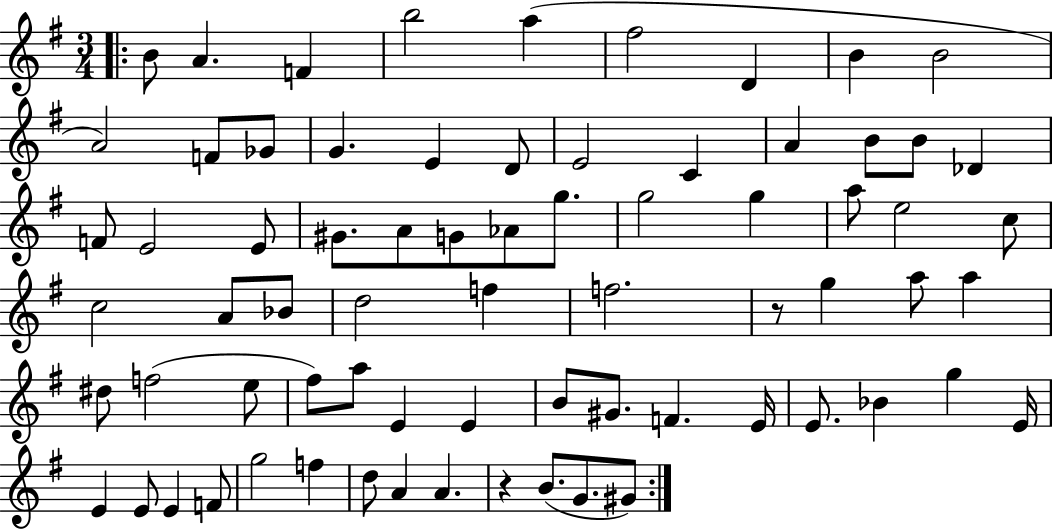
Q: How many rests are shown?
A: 2